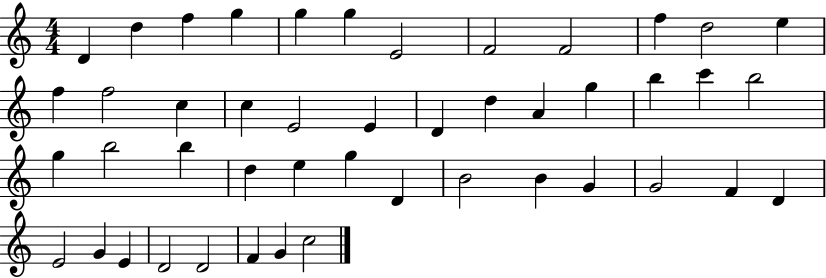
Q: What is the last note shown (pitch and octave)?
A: C5